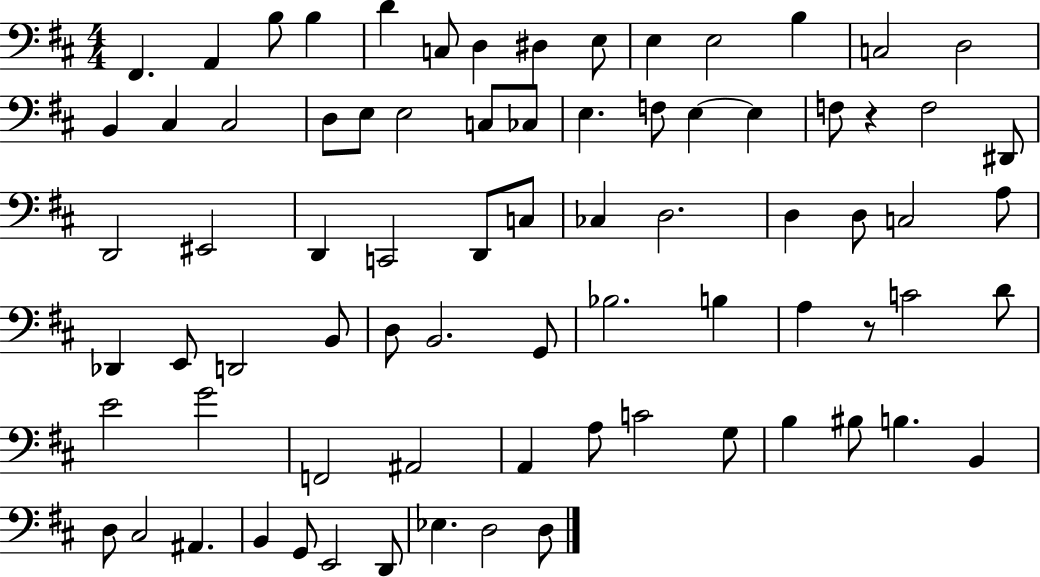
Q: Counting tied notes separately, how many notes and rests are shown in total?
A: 77